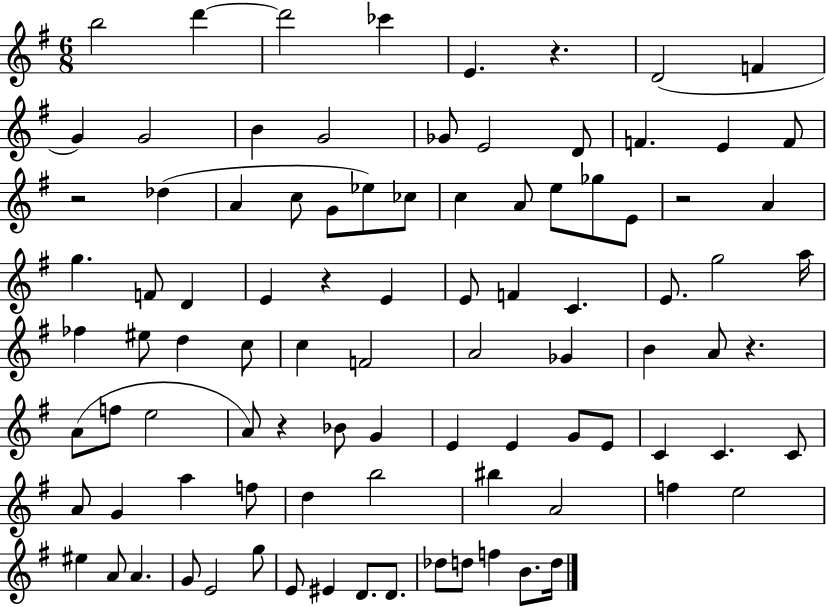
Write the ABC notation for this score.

X:1
T:
M:6/8
L:1/8
K:G
b4 d'2- | d'4 _c'2 | E3 z3 | (D4 =F2 |
G2) G4 | B2 G4 | _G E4 D | =F3 E2 =F |
z4 (_d2 | A2 c G _e) _c | c2 A e _g E | z4 A2 |
g3 =F D2 | E2 z2 E2 | E =F2 C3 | E3/2 g4 a/2 |
_f2 ^e d2 c | c2 =F4 | A4 _G2 | B2 A z3 |
(A =f e4 | A) z2 _B G2 | E2 E2 G E | C2 C3 C |
A G2 a2 =f | d2 b4 | ^b2 A4 | =f2 e4 |
^e2 A A3 | G E4 g | E ^E2 D3/2 D3/2 | _d =d =f2 B3/2 =d/2 |]